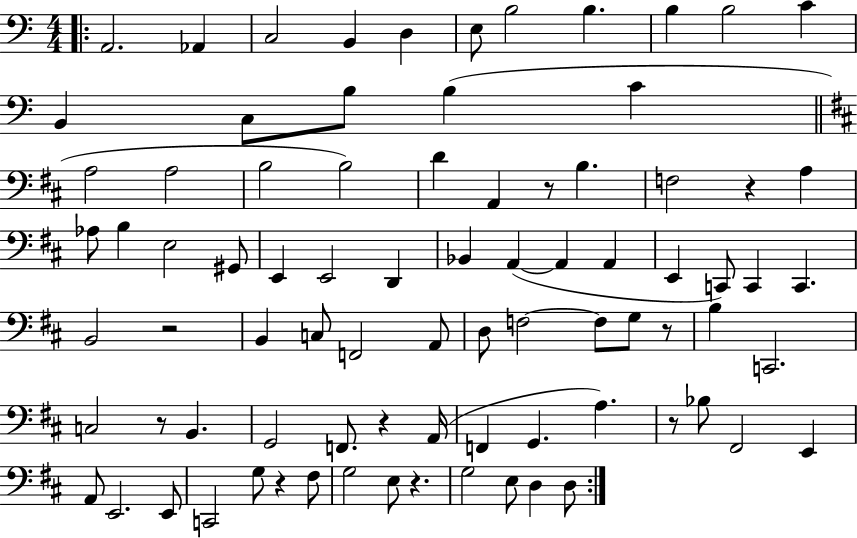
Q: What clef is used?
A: bass